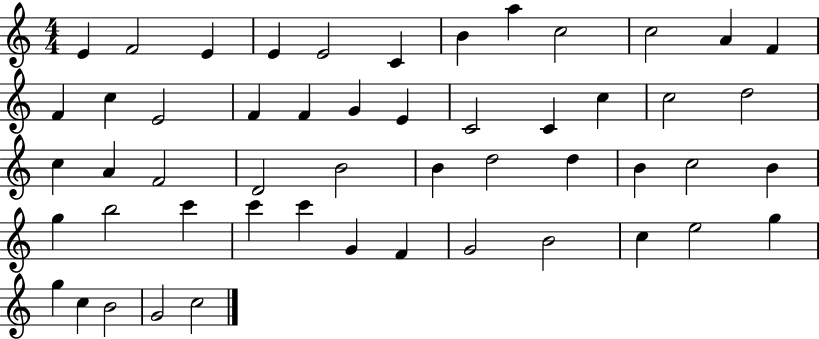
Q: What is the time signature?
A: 4/4